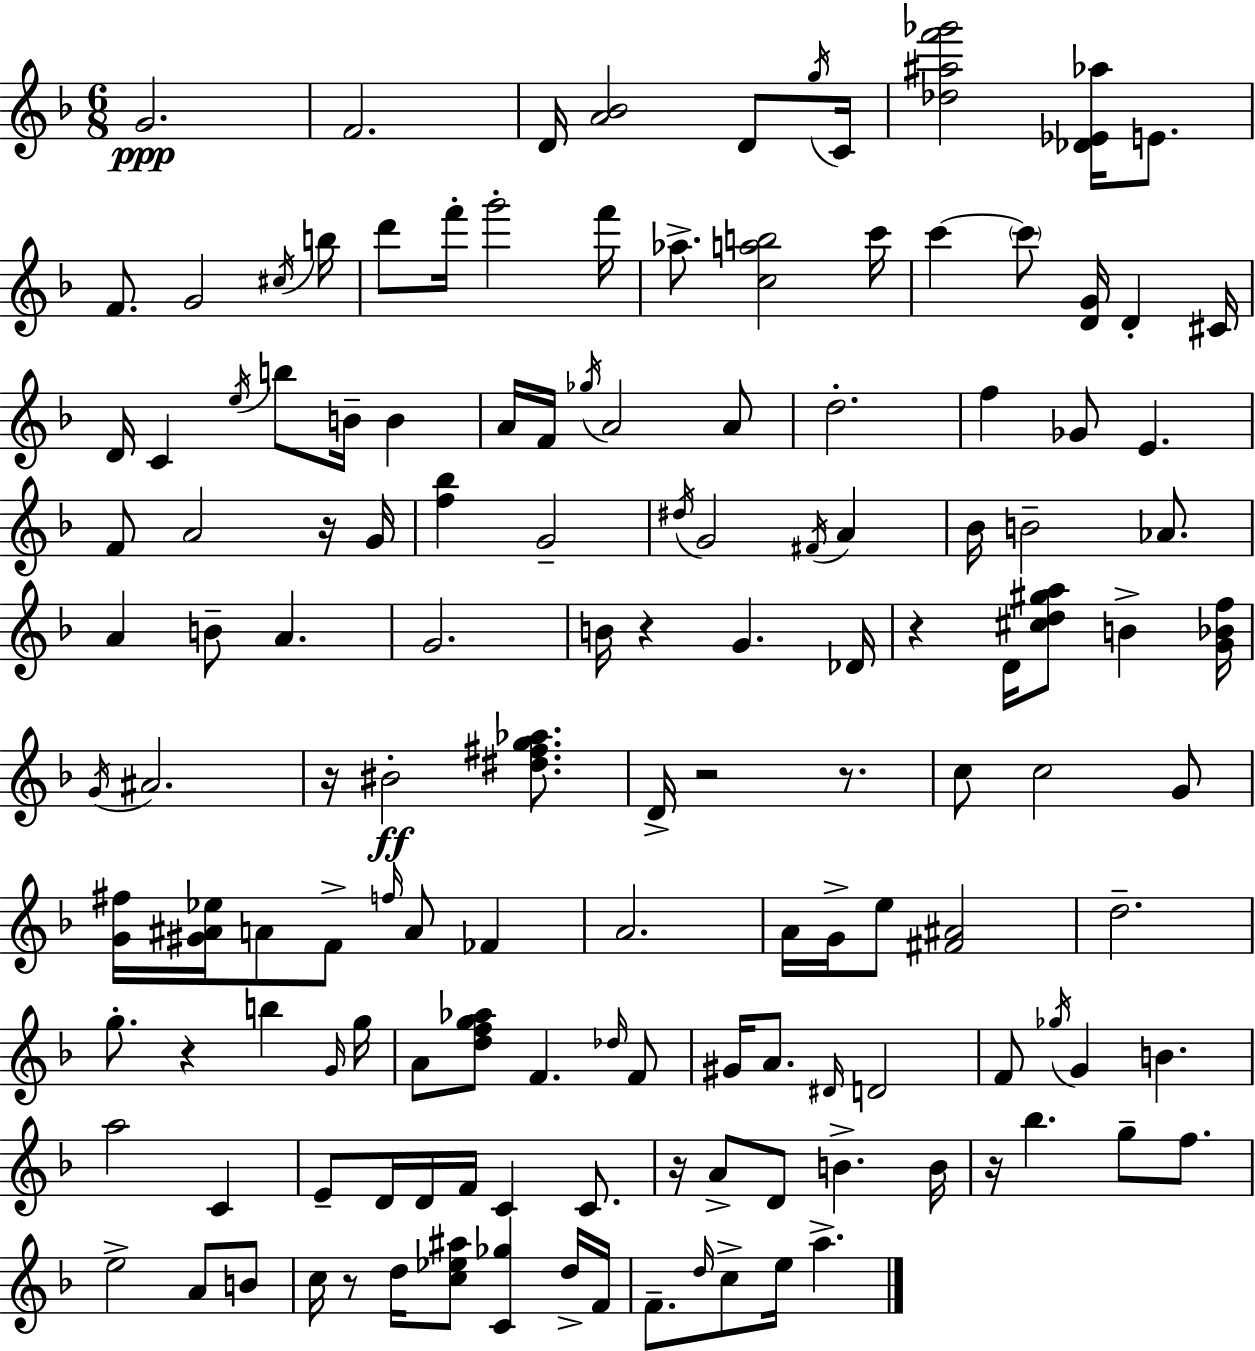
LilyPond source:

{
  \clef treble
  \numericTimeSignature
  \time 6/8
  \key d \minor
  g'2.\ppp | f'2. | d'16 <a' bes'>2 d'8 \acciaccatura { g''16 } c'16 | <des'' ais'' f''' ges'''>2 <des' ees' aes''>16 e'8. | \break f'8. g'2 \acciaccatura { cis''16 } b''16 | d'''8 f'''16-. g'''2-. f'''16 | aes''8.-> <c'' a'' b''>2 c'''16 | c'''4~ \parenthesize c'''8 <d' g'>16 d'4-. cis'16 | \break d'16 c'4 \acciaccatura { e''16 } b''8 b'16-- b'4 | a'16 f'16 \acciaccatura { ges''16 } a'2 a'8 | d''2.-. | f''4 ges'8 e'4. | \break f'8 a'2 r16 g'16 | <f'' bes''>4 g'2-- | \acciaccatura { dis''16 } g'2 \acciaccatura { fis'16 } a'4 | bes'16 b'2-- aes'8. | \break a'4 b'8-- a'4. | g'2. | b'16 r4 g'4. des'16 | r4 d'16 <cis'' d'' gis'' a''>8 b'4-> <g' bes' f''>16 | \break \acciaccatura { g'16 } ais'2. | r16 bis'2-.\ff <dis'' fis'' g'' aes''>8. | d'16-> r2 r8. | c''8 c''2 g'8 | \break <g' fis''>16 <gis' ais' ees''>16 a'8 f'8-> \grace { f''16 } a'8 fes'4 | a'2. | a'16 g'16-> e''8 <fis' ais'>2 | d''2.-- | \break g''8.-. r4 b''4 \grace { g'16 } g''16 | a'8 <d'' f'' g'' aes''>8 f'4. \grace { des''16 } f'8 | gis'16 a'8. \grace { dis'16 } d'2 | f'8 \acciaccatura { ges''16 } g'4 b'4. | \break a''2 c'4 | e'8-- d'16 d'16 f'16 c'4 c'8. | r16 a'8-> d'8 b'4.-> b'16 | r16 bes''4. g''8-- f''8. | \break e''2-> a'8 b'8 | c''16 r8 d''16 <c'' ees'' ais''>8 <c' ges''>4 d''16-> f'16 | f'8.-- \grace { d''16 } c''8-> e''16 a''4.-> | \bar "|."
}